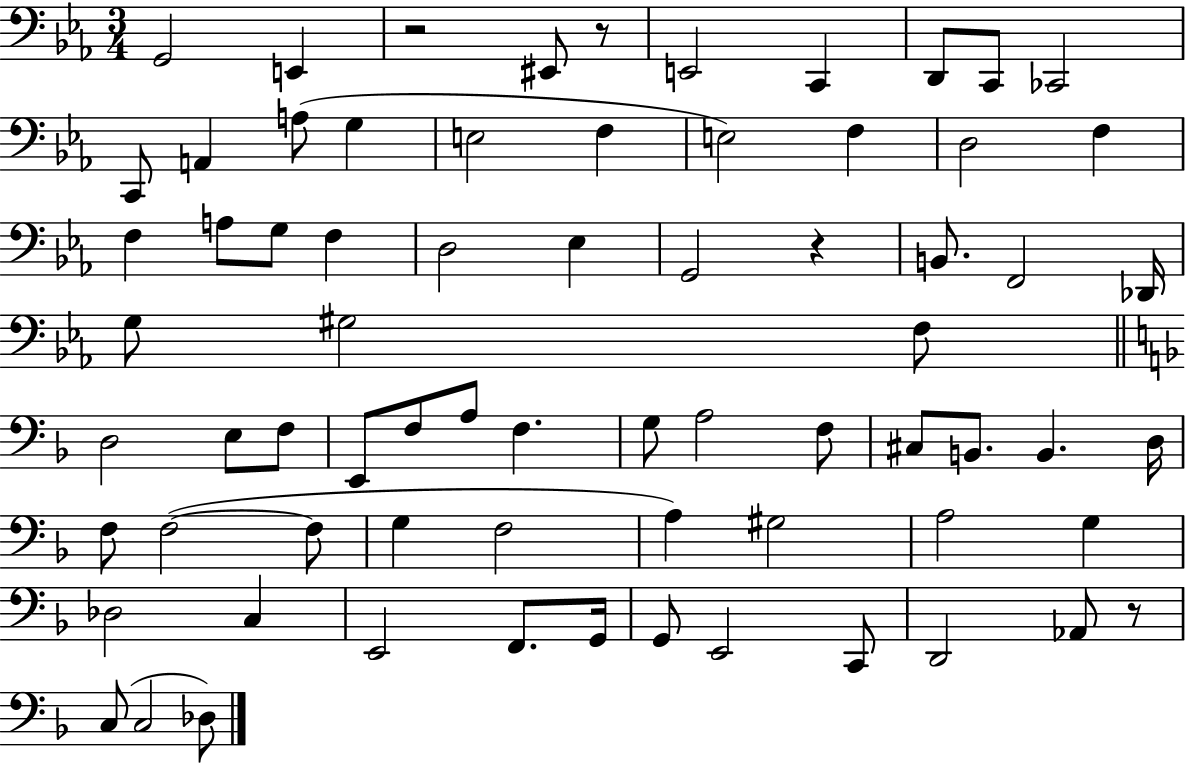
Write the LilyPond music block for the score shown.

{
  \clef bass
  \numericTimeSignature
  \time 3/4
  \key ees \major
  g,2 e,4 | r2 eis,8 r8 | e,2 c,4 | d,8 c,8 ces,2 | \break c,8 a,4 a8( g4 | e2 f4 | e2) f4 | d2 f4 | \break f4 a8 g8 f4 | d2 ees4 | g,2 r4 | b,8. f,2 des,16 | \break g8 gis2 f8 | \bar "||" \break \key f \major d2 e8 f8 | e,8 f8 a8 f4. | g8 a2 f8 | cis8 b,8. b,4. d16 | \break f8 f2~( f8 | g4 f2 | a4) gis2 | a2 g4 | \break des2 c4 | e,2 f,8. g,16 | g,8 e,2 c,8 | d,2 aes,8 r8 | \break c8( c2 des8) | \bar "|."
}